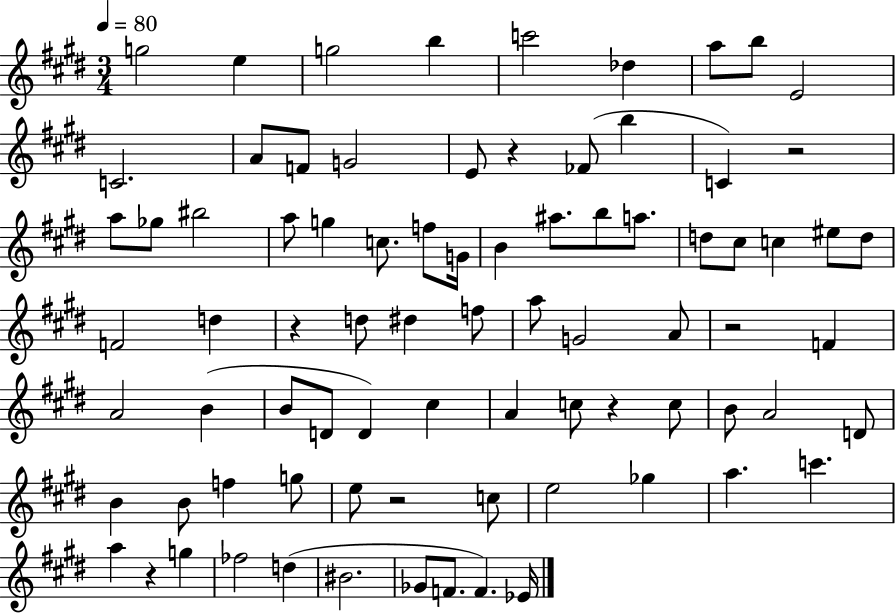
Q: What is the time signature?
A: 3/4